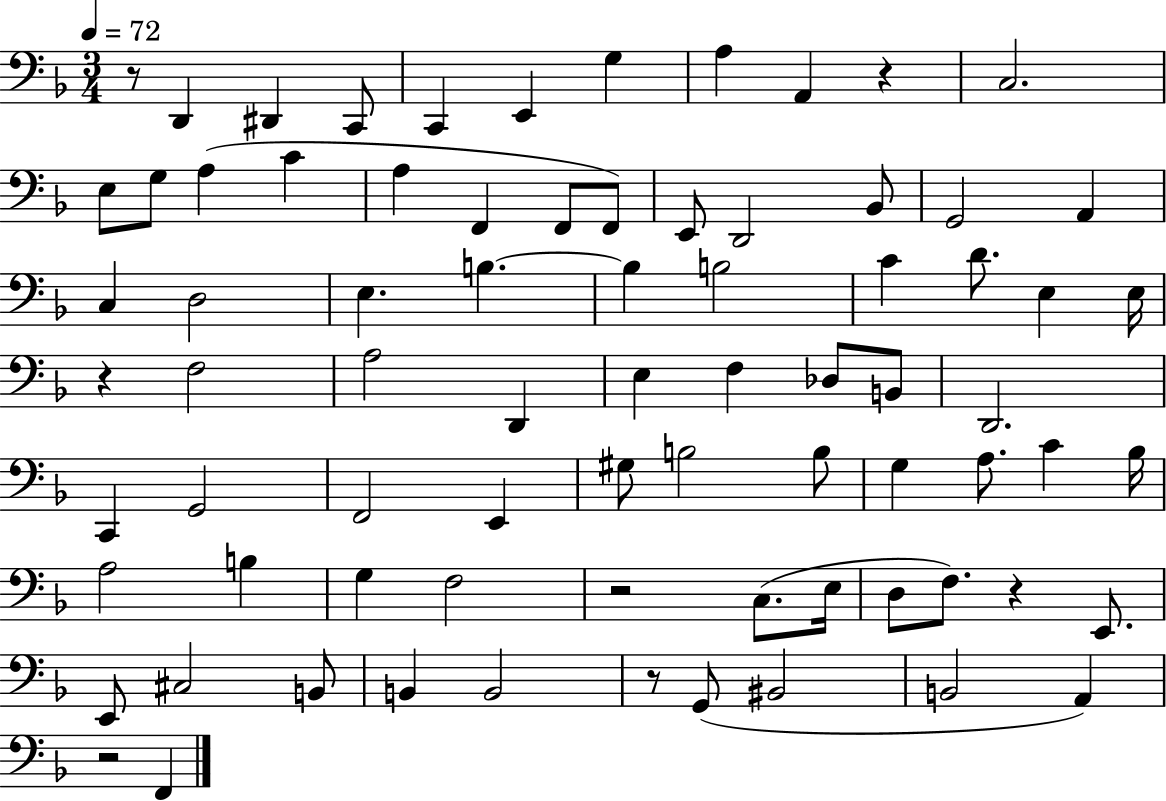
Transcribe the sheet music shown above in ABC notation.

X:1
T:
M:3/4
L:1/8
Q:1/4=72
K:F clef=bass
z D,,2 ^D,,2 C,, | C,,2 E,,2 G,2 | A,2 A,,2 z2 | C,6 |
E, G, (A,2 C2 | A,2 F,,2 F,, F,,) | E,, D,,4 B,, | G,,4 A,,2 |
C,2 D,4 | E,3 =B,3- | =B,2 =B,4 | C2 D3/2 E,2 E,/2 |
z2 F,4 | A,4 D,,2 | E,2 F,2 _D, =B,, | D,,6 |
C,,2 G,,4 | F,,4 E,,2 | ^G, =B,4 =B, | G,2 A,3/2 C2 B,/2 |
A,4 =B,2 | G,2 F,4 | z4 (C,3/2 E,/2 | D, F,3/2) z2 E,,3/2 |
E,, ^C,4 =B,, | =B,,2 =B,,4 | z (G,, ^B,,4 | =B,,4 A,,2) |
z4 F,,2 |]